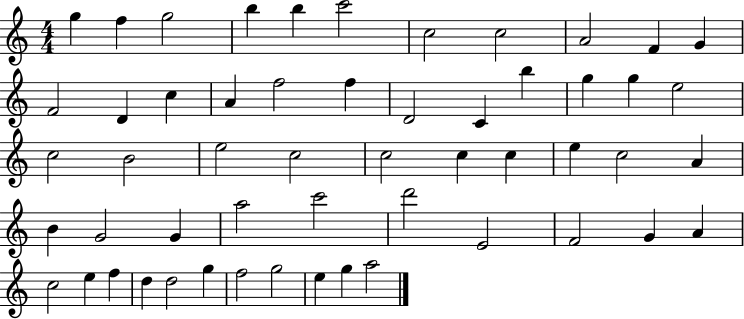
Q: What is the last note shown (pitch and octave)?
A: A5